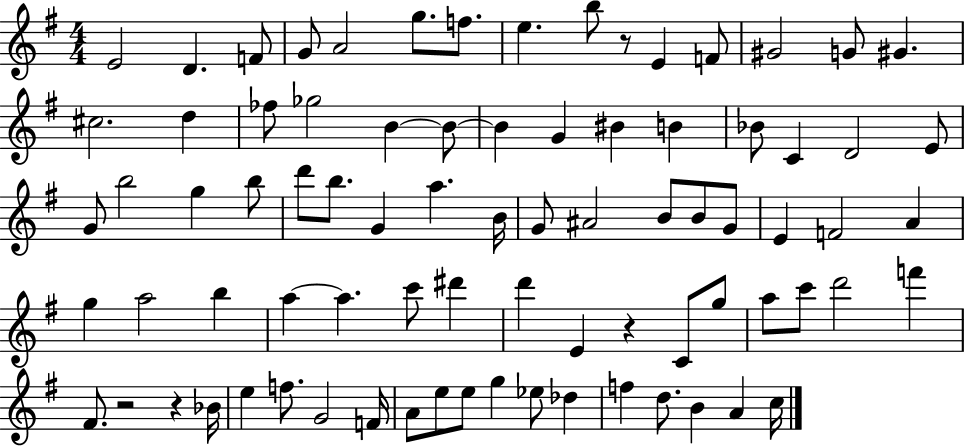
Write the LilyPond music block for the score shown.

{
  \clef treble
  \numericTimeSignature
  \time 4/4
  \key g \major
  e'2 d'4. f'8 | g'8 a'2 g''8. f''8. | e''4. b''8 r8 e'4 f'8 | gis'2 g'8 gis'4. | \break cis''2. d''4 | fes''8 ges''2 b'4~ b'8~ | b'4 g'4 bis'4 b'4 | bes'8 c'4 d'2 e'8 | \break g'8 b''2 g''4 b''8 | d'''8 b''8. g'4 a''4. b'16 | g'8 ais'2 b'8 b'8 g'8 | e'4 f'2 a'4 | \break g''4 a''2 b''4 | a''4~ a''4. c'''8 dis'''4 | d'''4 e'4 r4 c'8 g''8 | a''8 c'''8 d'''2 f'''4 | \break fis'8. r2 r4 bes'16 | e''4 f''8. g'2 f'16 | a'8 e''8 e''8 g''4 ees''8 des''4 | f''4 d''8. b'4 a'4 c''16 | \break \bar "|."
}